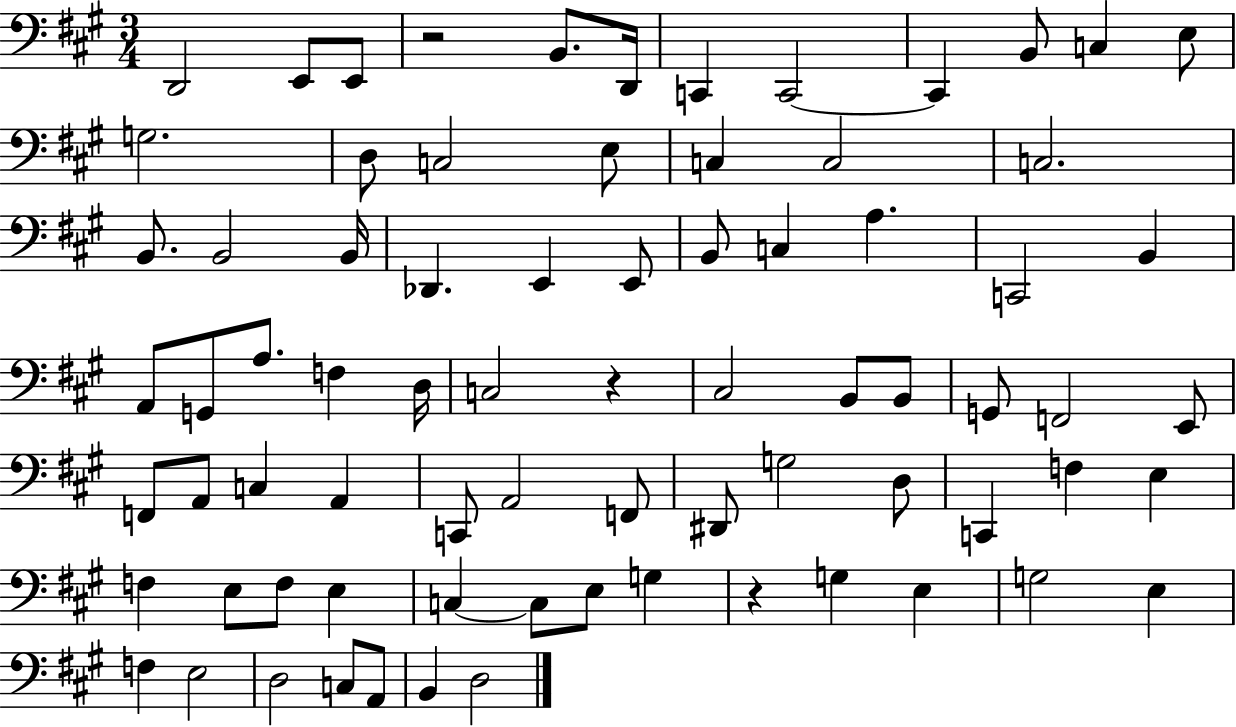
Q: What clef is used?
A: bass